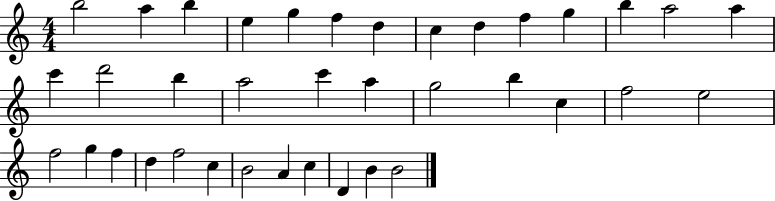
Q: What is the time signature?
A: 4/4